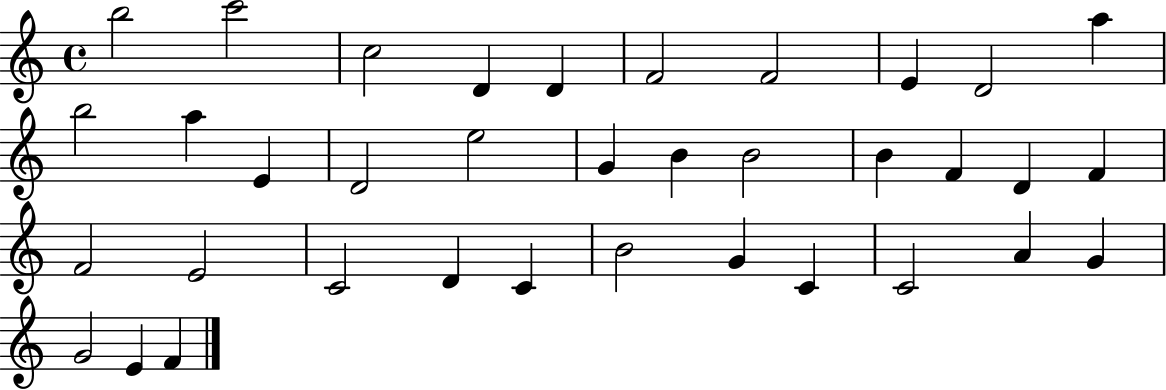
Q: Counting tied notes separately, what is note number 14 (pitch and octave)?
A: D4